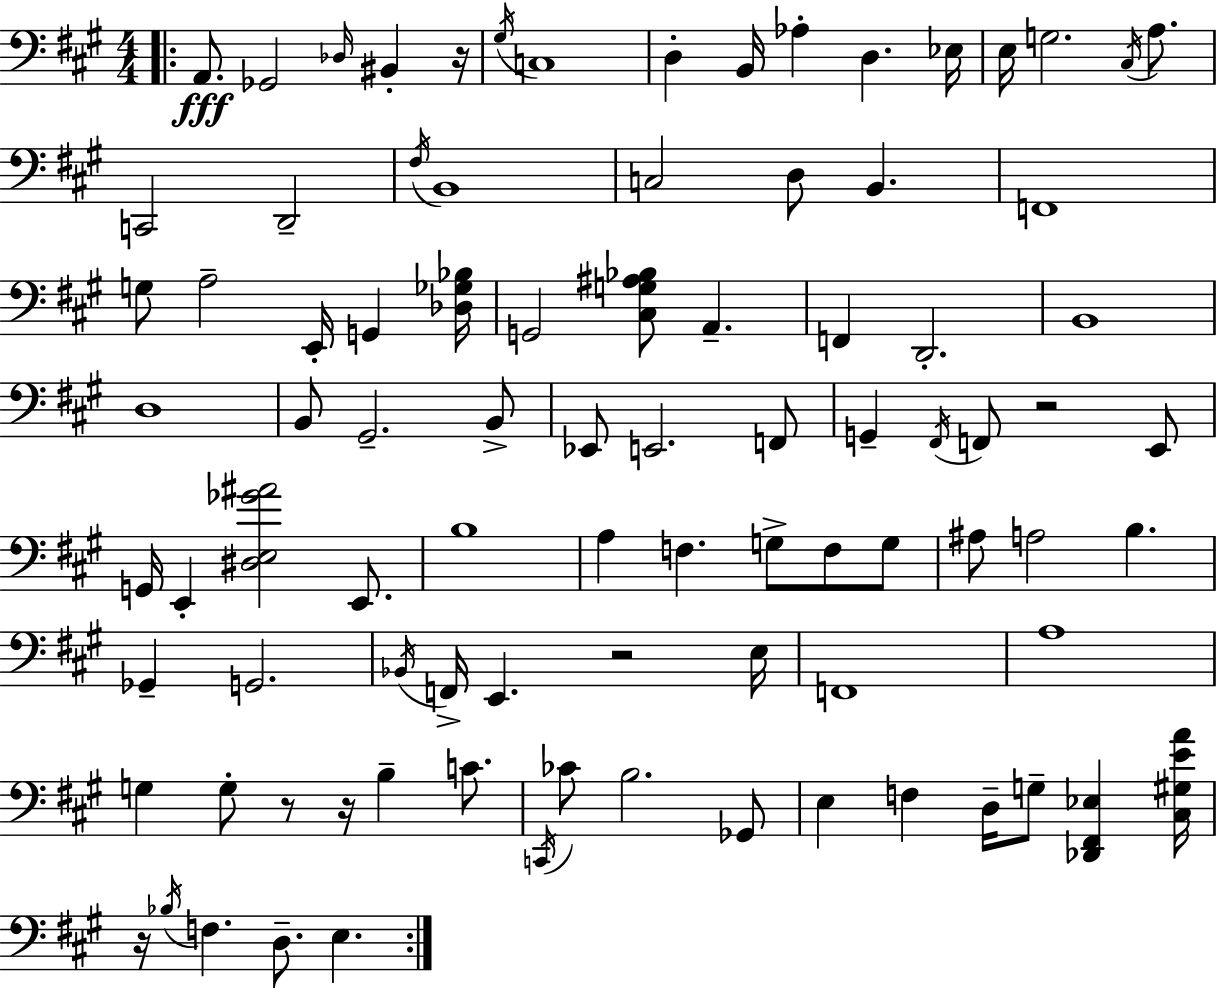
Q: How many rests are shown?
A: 6